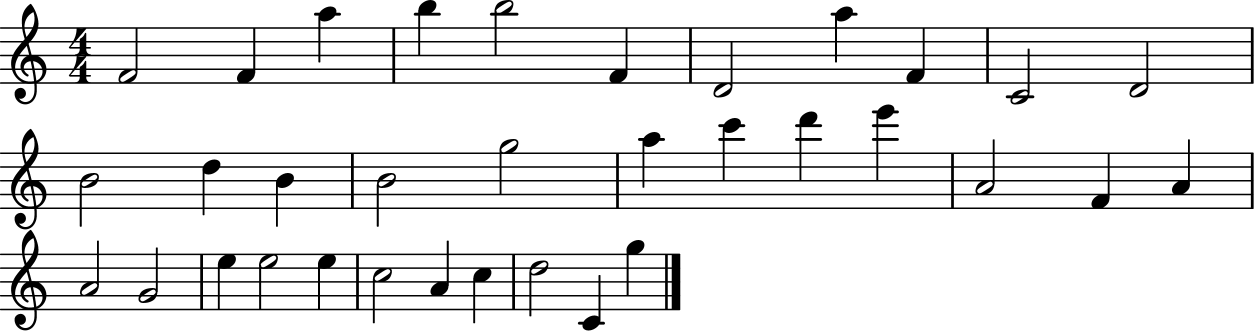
{
  \clef treble
  \numericTimeSignature
  \time 4/4
  \key c \major
  f'2 f'4 a''4 | b''4 b''2 f'4 | d'2 a''4 f'4 | c'2 d'2 | \break b'2 d''4 b'4 | b'2 g''2 | a''4 c'''4 d'''4 e'''4 | a'2 f'4 a'4 | \break a'2 g'2 | e''4 e''2 e''4 | c''2 a'4 c''4 | d''2 c'4 g''4 | \break \bar "|."
}